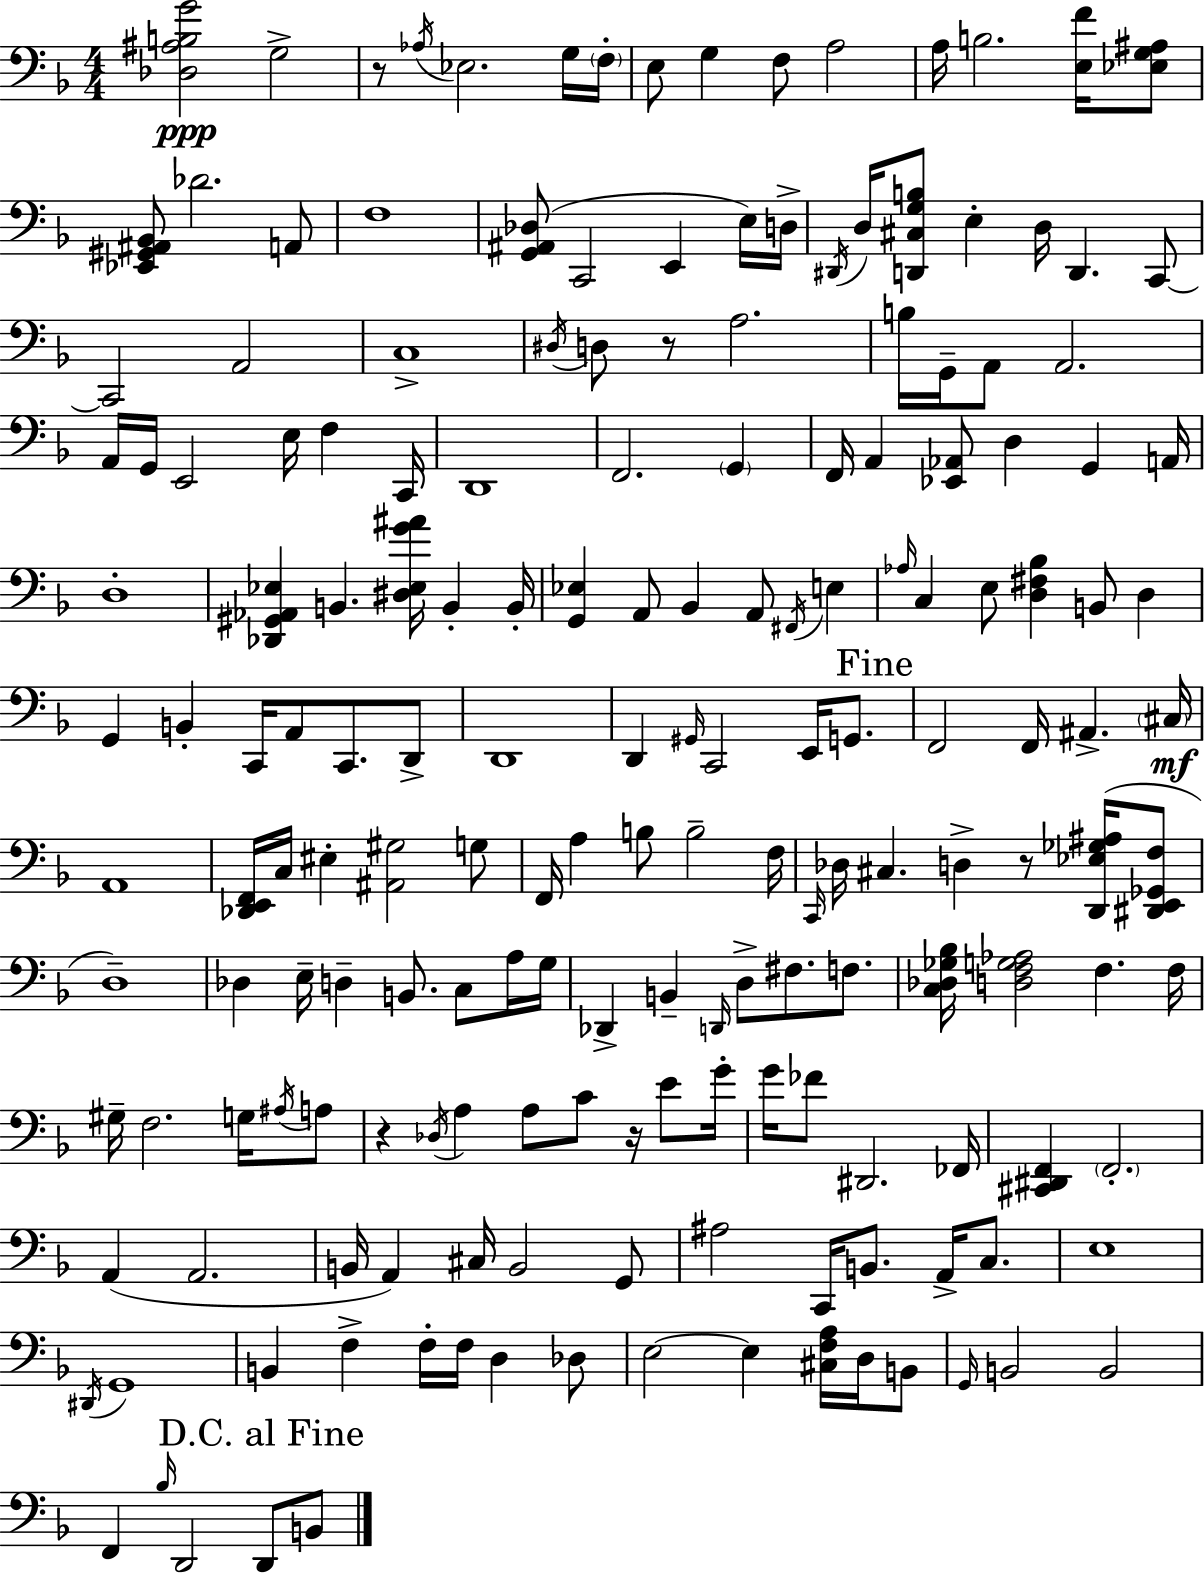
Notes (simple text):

[Db3,A#3,B3,G4]/h G3/h R/e {Ab3/s} Eb3/h. G3/s F3/s E3/e G3/q F3/e A3/h A3/s B3/h. [E3,F4]/s [Eb3,G3,A#3]/e [Eb2,G#2,A#2,Bb2]/e Db4/h. A2/e F3/w [G2,A#2,Db3]/e C2/h E2/q E3/s D3/s {D#2/s} D3/s [D2,C#3,G3,B3]/e E3/q D3/s D2/q. C2/e C2/h A2/h C3/w {D#3/s} D3/e R/e A3/h. B3/s G2/s A2/e A2/h. A2/s G2/s E2/h E3/s F3/q C2/s D2/w F2/h. G2/q F2/s A2/q [Eb2,Ab2]/e D3/q G2/q A2/s D3/w [Db2,G#2,Ab2,Eb3]/q B2/q. [D#3,Eb3,G4,A#4]/s B2/q B2/s [G2,Eb3]/q A2/e Bb2/q A2/e {F#2/s} E3/q {Ab3/s} C3/q E3/e [D3,F#3,Bb3]/q B2/e D3/q G2/q B2/q C2/s A2/e C2/e. D2/e D2/w D2/q {G#2/s} C2/h E2/s G2/e. F2/h F2/s A#2/q. C#3/s A2/w [Db2,E2,F2]/s C3/s E#3/q [A#2,G#3]/h G3/e F2/s A3/q B3/e B3/h F3/s {C2/s} Db3/s C#3/q. D3/q R/e [D2,Eb3,Gb3,A#3]/s [D#2,E2,Gb2,F3]/e D3/w Db3/q E3/s D3/q B2/e. C3/e A3/s G3/s Db2/q B2/q {D2/s} D3/e F#3/e. F3/e. [C3,Db3,Gb3,Bb3]/s [D3,F3,G3,Ab3]/h F3/q. F3/s G#3/s F3/h. G3/s {A#3/s} A3/e R/q {Db3/s} A3/q A3/e C4/e R/s E4/e G4/s G4/s Fb4/e D#2/h. Fb2/s [C#2,D#2,F2]/q F2/h. A2/q A2/h. B2/s A2/q C#3/s B2/h G2/e A#3/h C2/s B2/e. A2/s C3/e. E3/w {D#2/s} G2/w B2/q F3/q F3/s F3/s D3/q Db3/e E3/h E3/q [C#3,F3,A3]/s D3/s B2/e {G2/s} B2/h B2/h F2/q {Bb3/s} D2/h D2/e B2/e